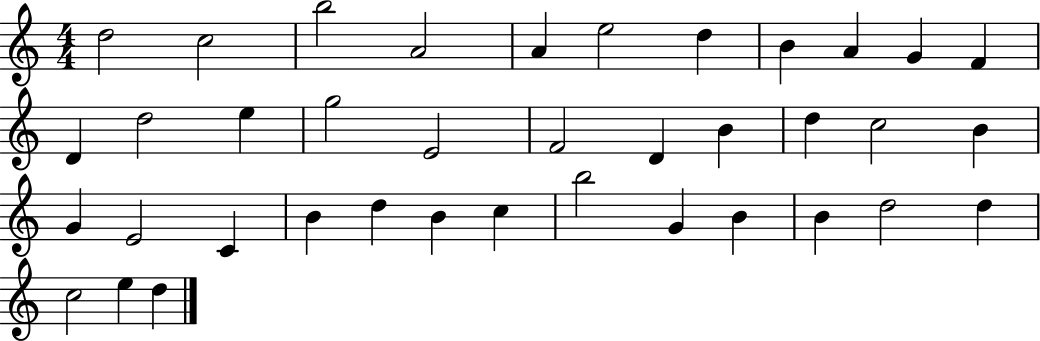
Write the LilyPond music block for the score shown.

{
  \clef treble
  \numericTimeSignature
  \time 4/4
  \key c \major
  d''2 c''2 | b''2 a'2 | a'4 e''2 d''4 | b'4 a'4 g'4 f'4 | \break d'4 d''2 e''4 | g''2 e'2 | f'2 d'4 b'4 | d''4 c''2 b'4 | \break g'4 e'2 c'4 | b'4 d''4 b'4 c''4 | b''2 g'4 b'4 | b'4 d''2 d''4 | \break c''2 e''4 d''4 | \bar "|."
}